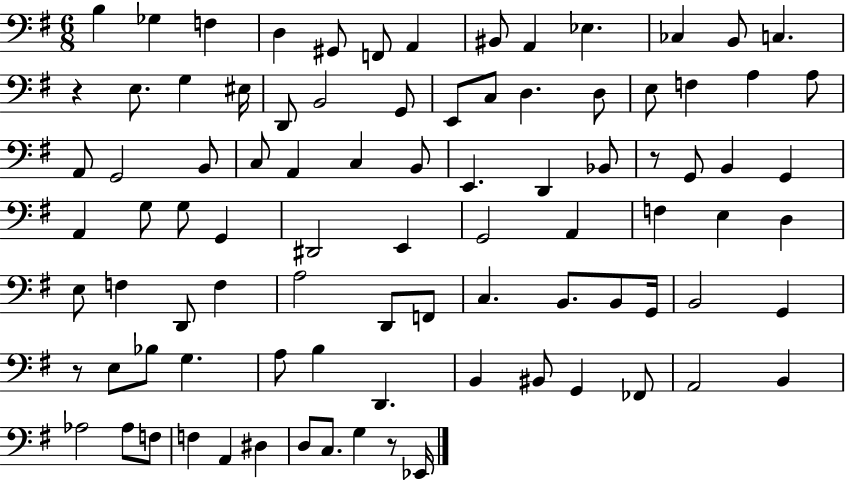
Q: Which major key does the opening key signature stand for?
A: G major